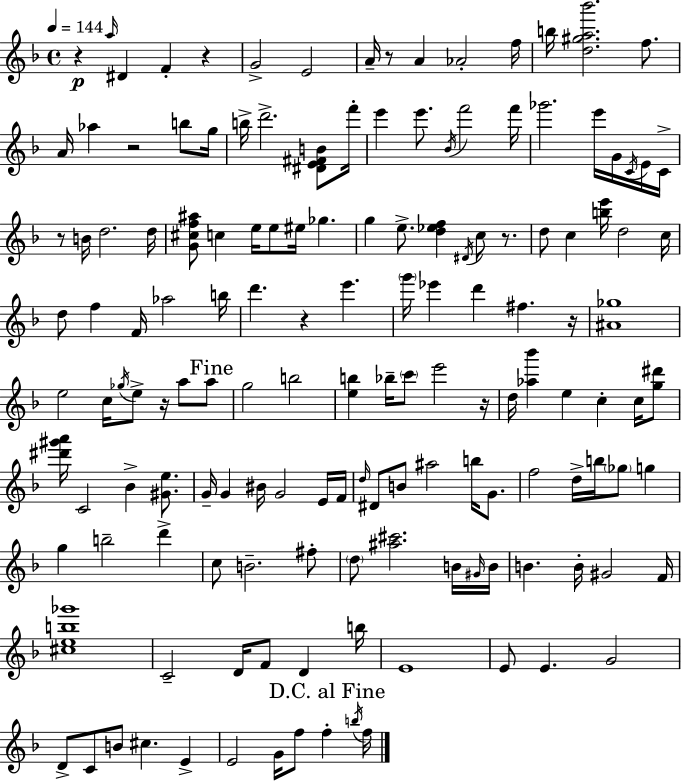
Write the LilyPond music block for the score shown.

{
  \clef treble
  \time 4/4
  \defaultTimeSignature
  \key f \major
  \tempo 4 = 144
  r4\p \grace { a''16 } dis'4 f'4-. r4 | g'2-> e'2 | a'16-- r8 a'4 aes'2-. f''16 | b''16 <d'' gis'' a'' bes'''>2. f''8. | \break a'16 aes''4 r2 b''8 g''16 | b''16-> d'''2.-> <dis' e' fis' b'>8 f'''16-. | e'''4 e'''8. \acciaccatura { bes'16 } f'''2 f'''16 | ges'''2. e'''16 g'16 \acciaccatura { c'16 } e'16 c'16-> | \break r8 b'16 d''2. d''16 | <g' cis'' f'' ais''>8 c''4 e''16 e''8 eis''16 ges''4. | g''4 e''8.-> <d'' ees'' f''>4 \acciaccatura { dis'16 } c''8 r8. | d''8 c''4 <b'' e'''>16 d''2 c''16 | \break d''8 f''4 f'16 aes''2 b''16 | d'''4. r4 e'''4. | \parenthesize g'''16 ees'''4 d'''4 fis''4. r16 | <ais' ges''>1 | \break e''2 c''16 \acciaccatura { ges''16 } e''8-> r16 a''8 a''8 | \once \override Score.RehearsalMark.break-visibility = #begin-of-line-invisible \once \override Score.RehearsalMark.self-alignment-X = #RIGHT \mark "Fine" g''2 b''2 | <e'' b''>4 bes''16-- \parenthesize c'''8 e'''2 r16 | d''16 <aes'' bes'''>4 e''4 c''4-. c''16 <g'' dis'''>8 | \break <dis''' gis''' a'''>16 c'2 bes'4-> <gis' e''>8. | g'16-- g'4 bis'16 g'2 e'16 f'16 | \grace { d''16 } dis'8 b'8 ais''2 b''16 g'8. | f''2 d''16-> b''16 \parenthesize ges''8 g''4 | \break g''4 b''2-- d'''4-> | c''8 b'2.-- fis''8-. | \parenthesize d''8 <ais'' cis'''>2. b'16 \grace { gis'16 } b'16 | b'4. b'16-. gis'2 f'16 | \break <cis'' e'' b'' ges'''>1 | c'2-- d'16 f'8 d'4 b''16 | e'1 | e'8 e'4. g'2 | \break d'8-> c'8 b'8 cis''4. e'4-> | e'2 g'16 f''8 f''4-. \acciaccatura { b''16 } f''16 | \once \override Score.RehearsalMark.break-visibility = #begin-of-line-invisible \once \override Score.RehearsalMark.self-alignment-X = #RIGHT \mark "D.C. al Fine" \bar "|."
}